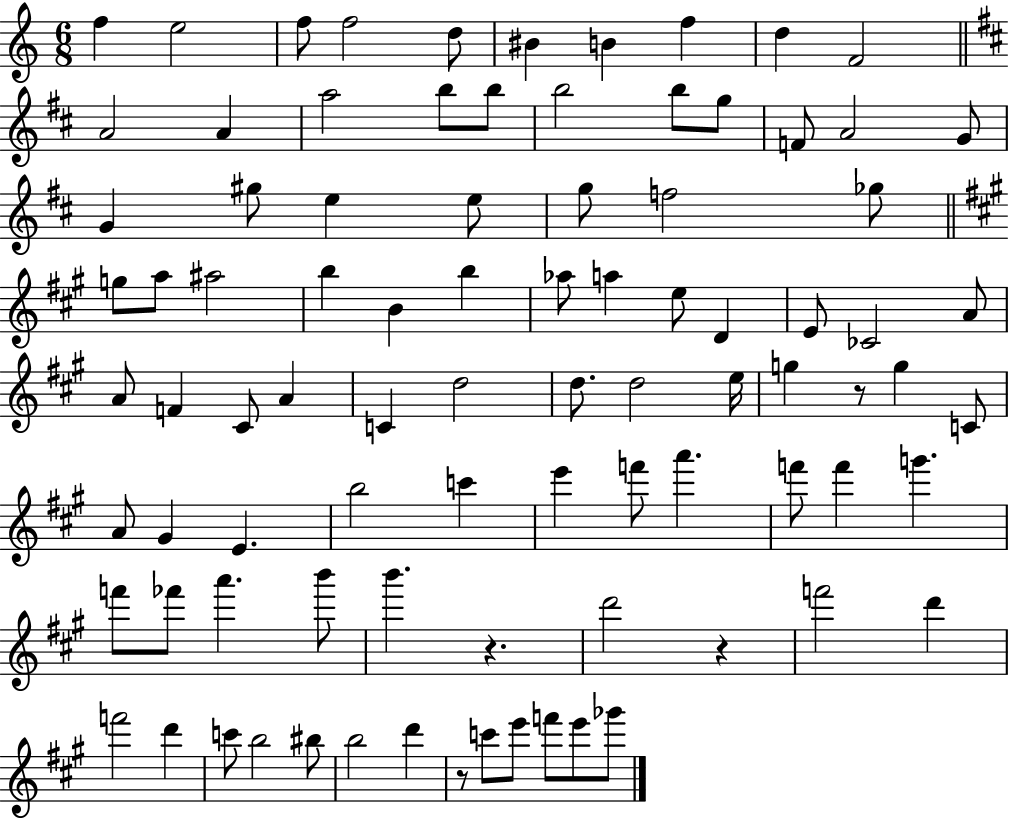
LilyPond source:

{
  \clef treble
  \numericTimeSignature
  \time 6/8
  \key c \major
  f''4 e''2 | f''8 f''2 d''8 | bis'4 b'4 f''4 | d''4 f'2 | \break \bar "||" \break \key d \major a'2 a'4 | a''2 b''8 b''8 | b''2 b''8 g''8 | f'8 a'2 g'8 | \break g'4 gis''8 e''4 e''8 | g''8 f''2 ges''8 | \bar "||" \break \key a \major g''8 a''8 ais''2 | b''4 b'4 b''4 | aes''8 a''4 e''8 d'4 | e'8 ces'2 a'8 | \break a'8 f'4 cis'8 a'4 | c'4 d''2 | d''8. d''2 e''16 | g''4 r8 g''4 c'8 | \break a'8 gis'4 e'4. | b''2 c'''4 | e'''4 f'''8 a'''4. | f'''8 f'''4 g'''4. | \break f'''8 fes'''8 a'''4. b'''8 | b'''4. r4. | d'''2 r4 | f'''2 d'''4 | \break f'''2 d'''4 | c'''8 b''2 bis''8 | b''2 d'''4 | r8 c'''8 e'''8 f'''8 e'''8 ges'''8 | \break \bar "|."
}